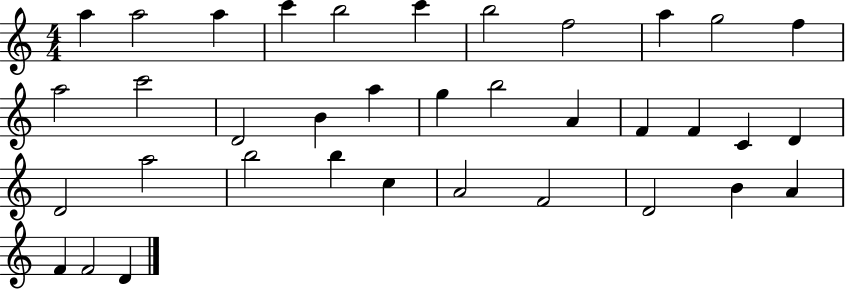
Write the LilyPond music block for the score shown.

{
  \clef treble
  \numericTimeSignature
  \time 4/4
  \key c \major
  a''4 a''2 a''4 | c'''4 b''2 c'''4 | b''2 f''2 | a''4 g''2 f''4 | \break a''2 c'''2 | d'2 b'4 a''4 | g''4 b''2 a'4 | f'4 f'4 c'4 d'4 | \break d'2 a''2 | b''2 b''4 c''4 | a'2 f'2 | d'2 b'4 a'4 | \break f'4 f'2 d'4 | \bar "|."
}